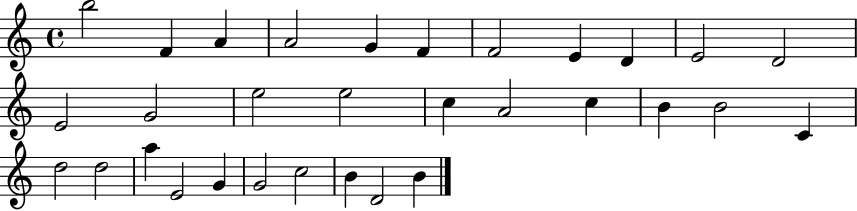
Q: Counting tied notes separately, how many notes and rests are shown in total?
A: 31